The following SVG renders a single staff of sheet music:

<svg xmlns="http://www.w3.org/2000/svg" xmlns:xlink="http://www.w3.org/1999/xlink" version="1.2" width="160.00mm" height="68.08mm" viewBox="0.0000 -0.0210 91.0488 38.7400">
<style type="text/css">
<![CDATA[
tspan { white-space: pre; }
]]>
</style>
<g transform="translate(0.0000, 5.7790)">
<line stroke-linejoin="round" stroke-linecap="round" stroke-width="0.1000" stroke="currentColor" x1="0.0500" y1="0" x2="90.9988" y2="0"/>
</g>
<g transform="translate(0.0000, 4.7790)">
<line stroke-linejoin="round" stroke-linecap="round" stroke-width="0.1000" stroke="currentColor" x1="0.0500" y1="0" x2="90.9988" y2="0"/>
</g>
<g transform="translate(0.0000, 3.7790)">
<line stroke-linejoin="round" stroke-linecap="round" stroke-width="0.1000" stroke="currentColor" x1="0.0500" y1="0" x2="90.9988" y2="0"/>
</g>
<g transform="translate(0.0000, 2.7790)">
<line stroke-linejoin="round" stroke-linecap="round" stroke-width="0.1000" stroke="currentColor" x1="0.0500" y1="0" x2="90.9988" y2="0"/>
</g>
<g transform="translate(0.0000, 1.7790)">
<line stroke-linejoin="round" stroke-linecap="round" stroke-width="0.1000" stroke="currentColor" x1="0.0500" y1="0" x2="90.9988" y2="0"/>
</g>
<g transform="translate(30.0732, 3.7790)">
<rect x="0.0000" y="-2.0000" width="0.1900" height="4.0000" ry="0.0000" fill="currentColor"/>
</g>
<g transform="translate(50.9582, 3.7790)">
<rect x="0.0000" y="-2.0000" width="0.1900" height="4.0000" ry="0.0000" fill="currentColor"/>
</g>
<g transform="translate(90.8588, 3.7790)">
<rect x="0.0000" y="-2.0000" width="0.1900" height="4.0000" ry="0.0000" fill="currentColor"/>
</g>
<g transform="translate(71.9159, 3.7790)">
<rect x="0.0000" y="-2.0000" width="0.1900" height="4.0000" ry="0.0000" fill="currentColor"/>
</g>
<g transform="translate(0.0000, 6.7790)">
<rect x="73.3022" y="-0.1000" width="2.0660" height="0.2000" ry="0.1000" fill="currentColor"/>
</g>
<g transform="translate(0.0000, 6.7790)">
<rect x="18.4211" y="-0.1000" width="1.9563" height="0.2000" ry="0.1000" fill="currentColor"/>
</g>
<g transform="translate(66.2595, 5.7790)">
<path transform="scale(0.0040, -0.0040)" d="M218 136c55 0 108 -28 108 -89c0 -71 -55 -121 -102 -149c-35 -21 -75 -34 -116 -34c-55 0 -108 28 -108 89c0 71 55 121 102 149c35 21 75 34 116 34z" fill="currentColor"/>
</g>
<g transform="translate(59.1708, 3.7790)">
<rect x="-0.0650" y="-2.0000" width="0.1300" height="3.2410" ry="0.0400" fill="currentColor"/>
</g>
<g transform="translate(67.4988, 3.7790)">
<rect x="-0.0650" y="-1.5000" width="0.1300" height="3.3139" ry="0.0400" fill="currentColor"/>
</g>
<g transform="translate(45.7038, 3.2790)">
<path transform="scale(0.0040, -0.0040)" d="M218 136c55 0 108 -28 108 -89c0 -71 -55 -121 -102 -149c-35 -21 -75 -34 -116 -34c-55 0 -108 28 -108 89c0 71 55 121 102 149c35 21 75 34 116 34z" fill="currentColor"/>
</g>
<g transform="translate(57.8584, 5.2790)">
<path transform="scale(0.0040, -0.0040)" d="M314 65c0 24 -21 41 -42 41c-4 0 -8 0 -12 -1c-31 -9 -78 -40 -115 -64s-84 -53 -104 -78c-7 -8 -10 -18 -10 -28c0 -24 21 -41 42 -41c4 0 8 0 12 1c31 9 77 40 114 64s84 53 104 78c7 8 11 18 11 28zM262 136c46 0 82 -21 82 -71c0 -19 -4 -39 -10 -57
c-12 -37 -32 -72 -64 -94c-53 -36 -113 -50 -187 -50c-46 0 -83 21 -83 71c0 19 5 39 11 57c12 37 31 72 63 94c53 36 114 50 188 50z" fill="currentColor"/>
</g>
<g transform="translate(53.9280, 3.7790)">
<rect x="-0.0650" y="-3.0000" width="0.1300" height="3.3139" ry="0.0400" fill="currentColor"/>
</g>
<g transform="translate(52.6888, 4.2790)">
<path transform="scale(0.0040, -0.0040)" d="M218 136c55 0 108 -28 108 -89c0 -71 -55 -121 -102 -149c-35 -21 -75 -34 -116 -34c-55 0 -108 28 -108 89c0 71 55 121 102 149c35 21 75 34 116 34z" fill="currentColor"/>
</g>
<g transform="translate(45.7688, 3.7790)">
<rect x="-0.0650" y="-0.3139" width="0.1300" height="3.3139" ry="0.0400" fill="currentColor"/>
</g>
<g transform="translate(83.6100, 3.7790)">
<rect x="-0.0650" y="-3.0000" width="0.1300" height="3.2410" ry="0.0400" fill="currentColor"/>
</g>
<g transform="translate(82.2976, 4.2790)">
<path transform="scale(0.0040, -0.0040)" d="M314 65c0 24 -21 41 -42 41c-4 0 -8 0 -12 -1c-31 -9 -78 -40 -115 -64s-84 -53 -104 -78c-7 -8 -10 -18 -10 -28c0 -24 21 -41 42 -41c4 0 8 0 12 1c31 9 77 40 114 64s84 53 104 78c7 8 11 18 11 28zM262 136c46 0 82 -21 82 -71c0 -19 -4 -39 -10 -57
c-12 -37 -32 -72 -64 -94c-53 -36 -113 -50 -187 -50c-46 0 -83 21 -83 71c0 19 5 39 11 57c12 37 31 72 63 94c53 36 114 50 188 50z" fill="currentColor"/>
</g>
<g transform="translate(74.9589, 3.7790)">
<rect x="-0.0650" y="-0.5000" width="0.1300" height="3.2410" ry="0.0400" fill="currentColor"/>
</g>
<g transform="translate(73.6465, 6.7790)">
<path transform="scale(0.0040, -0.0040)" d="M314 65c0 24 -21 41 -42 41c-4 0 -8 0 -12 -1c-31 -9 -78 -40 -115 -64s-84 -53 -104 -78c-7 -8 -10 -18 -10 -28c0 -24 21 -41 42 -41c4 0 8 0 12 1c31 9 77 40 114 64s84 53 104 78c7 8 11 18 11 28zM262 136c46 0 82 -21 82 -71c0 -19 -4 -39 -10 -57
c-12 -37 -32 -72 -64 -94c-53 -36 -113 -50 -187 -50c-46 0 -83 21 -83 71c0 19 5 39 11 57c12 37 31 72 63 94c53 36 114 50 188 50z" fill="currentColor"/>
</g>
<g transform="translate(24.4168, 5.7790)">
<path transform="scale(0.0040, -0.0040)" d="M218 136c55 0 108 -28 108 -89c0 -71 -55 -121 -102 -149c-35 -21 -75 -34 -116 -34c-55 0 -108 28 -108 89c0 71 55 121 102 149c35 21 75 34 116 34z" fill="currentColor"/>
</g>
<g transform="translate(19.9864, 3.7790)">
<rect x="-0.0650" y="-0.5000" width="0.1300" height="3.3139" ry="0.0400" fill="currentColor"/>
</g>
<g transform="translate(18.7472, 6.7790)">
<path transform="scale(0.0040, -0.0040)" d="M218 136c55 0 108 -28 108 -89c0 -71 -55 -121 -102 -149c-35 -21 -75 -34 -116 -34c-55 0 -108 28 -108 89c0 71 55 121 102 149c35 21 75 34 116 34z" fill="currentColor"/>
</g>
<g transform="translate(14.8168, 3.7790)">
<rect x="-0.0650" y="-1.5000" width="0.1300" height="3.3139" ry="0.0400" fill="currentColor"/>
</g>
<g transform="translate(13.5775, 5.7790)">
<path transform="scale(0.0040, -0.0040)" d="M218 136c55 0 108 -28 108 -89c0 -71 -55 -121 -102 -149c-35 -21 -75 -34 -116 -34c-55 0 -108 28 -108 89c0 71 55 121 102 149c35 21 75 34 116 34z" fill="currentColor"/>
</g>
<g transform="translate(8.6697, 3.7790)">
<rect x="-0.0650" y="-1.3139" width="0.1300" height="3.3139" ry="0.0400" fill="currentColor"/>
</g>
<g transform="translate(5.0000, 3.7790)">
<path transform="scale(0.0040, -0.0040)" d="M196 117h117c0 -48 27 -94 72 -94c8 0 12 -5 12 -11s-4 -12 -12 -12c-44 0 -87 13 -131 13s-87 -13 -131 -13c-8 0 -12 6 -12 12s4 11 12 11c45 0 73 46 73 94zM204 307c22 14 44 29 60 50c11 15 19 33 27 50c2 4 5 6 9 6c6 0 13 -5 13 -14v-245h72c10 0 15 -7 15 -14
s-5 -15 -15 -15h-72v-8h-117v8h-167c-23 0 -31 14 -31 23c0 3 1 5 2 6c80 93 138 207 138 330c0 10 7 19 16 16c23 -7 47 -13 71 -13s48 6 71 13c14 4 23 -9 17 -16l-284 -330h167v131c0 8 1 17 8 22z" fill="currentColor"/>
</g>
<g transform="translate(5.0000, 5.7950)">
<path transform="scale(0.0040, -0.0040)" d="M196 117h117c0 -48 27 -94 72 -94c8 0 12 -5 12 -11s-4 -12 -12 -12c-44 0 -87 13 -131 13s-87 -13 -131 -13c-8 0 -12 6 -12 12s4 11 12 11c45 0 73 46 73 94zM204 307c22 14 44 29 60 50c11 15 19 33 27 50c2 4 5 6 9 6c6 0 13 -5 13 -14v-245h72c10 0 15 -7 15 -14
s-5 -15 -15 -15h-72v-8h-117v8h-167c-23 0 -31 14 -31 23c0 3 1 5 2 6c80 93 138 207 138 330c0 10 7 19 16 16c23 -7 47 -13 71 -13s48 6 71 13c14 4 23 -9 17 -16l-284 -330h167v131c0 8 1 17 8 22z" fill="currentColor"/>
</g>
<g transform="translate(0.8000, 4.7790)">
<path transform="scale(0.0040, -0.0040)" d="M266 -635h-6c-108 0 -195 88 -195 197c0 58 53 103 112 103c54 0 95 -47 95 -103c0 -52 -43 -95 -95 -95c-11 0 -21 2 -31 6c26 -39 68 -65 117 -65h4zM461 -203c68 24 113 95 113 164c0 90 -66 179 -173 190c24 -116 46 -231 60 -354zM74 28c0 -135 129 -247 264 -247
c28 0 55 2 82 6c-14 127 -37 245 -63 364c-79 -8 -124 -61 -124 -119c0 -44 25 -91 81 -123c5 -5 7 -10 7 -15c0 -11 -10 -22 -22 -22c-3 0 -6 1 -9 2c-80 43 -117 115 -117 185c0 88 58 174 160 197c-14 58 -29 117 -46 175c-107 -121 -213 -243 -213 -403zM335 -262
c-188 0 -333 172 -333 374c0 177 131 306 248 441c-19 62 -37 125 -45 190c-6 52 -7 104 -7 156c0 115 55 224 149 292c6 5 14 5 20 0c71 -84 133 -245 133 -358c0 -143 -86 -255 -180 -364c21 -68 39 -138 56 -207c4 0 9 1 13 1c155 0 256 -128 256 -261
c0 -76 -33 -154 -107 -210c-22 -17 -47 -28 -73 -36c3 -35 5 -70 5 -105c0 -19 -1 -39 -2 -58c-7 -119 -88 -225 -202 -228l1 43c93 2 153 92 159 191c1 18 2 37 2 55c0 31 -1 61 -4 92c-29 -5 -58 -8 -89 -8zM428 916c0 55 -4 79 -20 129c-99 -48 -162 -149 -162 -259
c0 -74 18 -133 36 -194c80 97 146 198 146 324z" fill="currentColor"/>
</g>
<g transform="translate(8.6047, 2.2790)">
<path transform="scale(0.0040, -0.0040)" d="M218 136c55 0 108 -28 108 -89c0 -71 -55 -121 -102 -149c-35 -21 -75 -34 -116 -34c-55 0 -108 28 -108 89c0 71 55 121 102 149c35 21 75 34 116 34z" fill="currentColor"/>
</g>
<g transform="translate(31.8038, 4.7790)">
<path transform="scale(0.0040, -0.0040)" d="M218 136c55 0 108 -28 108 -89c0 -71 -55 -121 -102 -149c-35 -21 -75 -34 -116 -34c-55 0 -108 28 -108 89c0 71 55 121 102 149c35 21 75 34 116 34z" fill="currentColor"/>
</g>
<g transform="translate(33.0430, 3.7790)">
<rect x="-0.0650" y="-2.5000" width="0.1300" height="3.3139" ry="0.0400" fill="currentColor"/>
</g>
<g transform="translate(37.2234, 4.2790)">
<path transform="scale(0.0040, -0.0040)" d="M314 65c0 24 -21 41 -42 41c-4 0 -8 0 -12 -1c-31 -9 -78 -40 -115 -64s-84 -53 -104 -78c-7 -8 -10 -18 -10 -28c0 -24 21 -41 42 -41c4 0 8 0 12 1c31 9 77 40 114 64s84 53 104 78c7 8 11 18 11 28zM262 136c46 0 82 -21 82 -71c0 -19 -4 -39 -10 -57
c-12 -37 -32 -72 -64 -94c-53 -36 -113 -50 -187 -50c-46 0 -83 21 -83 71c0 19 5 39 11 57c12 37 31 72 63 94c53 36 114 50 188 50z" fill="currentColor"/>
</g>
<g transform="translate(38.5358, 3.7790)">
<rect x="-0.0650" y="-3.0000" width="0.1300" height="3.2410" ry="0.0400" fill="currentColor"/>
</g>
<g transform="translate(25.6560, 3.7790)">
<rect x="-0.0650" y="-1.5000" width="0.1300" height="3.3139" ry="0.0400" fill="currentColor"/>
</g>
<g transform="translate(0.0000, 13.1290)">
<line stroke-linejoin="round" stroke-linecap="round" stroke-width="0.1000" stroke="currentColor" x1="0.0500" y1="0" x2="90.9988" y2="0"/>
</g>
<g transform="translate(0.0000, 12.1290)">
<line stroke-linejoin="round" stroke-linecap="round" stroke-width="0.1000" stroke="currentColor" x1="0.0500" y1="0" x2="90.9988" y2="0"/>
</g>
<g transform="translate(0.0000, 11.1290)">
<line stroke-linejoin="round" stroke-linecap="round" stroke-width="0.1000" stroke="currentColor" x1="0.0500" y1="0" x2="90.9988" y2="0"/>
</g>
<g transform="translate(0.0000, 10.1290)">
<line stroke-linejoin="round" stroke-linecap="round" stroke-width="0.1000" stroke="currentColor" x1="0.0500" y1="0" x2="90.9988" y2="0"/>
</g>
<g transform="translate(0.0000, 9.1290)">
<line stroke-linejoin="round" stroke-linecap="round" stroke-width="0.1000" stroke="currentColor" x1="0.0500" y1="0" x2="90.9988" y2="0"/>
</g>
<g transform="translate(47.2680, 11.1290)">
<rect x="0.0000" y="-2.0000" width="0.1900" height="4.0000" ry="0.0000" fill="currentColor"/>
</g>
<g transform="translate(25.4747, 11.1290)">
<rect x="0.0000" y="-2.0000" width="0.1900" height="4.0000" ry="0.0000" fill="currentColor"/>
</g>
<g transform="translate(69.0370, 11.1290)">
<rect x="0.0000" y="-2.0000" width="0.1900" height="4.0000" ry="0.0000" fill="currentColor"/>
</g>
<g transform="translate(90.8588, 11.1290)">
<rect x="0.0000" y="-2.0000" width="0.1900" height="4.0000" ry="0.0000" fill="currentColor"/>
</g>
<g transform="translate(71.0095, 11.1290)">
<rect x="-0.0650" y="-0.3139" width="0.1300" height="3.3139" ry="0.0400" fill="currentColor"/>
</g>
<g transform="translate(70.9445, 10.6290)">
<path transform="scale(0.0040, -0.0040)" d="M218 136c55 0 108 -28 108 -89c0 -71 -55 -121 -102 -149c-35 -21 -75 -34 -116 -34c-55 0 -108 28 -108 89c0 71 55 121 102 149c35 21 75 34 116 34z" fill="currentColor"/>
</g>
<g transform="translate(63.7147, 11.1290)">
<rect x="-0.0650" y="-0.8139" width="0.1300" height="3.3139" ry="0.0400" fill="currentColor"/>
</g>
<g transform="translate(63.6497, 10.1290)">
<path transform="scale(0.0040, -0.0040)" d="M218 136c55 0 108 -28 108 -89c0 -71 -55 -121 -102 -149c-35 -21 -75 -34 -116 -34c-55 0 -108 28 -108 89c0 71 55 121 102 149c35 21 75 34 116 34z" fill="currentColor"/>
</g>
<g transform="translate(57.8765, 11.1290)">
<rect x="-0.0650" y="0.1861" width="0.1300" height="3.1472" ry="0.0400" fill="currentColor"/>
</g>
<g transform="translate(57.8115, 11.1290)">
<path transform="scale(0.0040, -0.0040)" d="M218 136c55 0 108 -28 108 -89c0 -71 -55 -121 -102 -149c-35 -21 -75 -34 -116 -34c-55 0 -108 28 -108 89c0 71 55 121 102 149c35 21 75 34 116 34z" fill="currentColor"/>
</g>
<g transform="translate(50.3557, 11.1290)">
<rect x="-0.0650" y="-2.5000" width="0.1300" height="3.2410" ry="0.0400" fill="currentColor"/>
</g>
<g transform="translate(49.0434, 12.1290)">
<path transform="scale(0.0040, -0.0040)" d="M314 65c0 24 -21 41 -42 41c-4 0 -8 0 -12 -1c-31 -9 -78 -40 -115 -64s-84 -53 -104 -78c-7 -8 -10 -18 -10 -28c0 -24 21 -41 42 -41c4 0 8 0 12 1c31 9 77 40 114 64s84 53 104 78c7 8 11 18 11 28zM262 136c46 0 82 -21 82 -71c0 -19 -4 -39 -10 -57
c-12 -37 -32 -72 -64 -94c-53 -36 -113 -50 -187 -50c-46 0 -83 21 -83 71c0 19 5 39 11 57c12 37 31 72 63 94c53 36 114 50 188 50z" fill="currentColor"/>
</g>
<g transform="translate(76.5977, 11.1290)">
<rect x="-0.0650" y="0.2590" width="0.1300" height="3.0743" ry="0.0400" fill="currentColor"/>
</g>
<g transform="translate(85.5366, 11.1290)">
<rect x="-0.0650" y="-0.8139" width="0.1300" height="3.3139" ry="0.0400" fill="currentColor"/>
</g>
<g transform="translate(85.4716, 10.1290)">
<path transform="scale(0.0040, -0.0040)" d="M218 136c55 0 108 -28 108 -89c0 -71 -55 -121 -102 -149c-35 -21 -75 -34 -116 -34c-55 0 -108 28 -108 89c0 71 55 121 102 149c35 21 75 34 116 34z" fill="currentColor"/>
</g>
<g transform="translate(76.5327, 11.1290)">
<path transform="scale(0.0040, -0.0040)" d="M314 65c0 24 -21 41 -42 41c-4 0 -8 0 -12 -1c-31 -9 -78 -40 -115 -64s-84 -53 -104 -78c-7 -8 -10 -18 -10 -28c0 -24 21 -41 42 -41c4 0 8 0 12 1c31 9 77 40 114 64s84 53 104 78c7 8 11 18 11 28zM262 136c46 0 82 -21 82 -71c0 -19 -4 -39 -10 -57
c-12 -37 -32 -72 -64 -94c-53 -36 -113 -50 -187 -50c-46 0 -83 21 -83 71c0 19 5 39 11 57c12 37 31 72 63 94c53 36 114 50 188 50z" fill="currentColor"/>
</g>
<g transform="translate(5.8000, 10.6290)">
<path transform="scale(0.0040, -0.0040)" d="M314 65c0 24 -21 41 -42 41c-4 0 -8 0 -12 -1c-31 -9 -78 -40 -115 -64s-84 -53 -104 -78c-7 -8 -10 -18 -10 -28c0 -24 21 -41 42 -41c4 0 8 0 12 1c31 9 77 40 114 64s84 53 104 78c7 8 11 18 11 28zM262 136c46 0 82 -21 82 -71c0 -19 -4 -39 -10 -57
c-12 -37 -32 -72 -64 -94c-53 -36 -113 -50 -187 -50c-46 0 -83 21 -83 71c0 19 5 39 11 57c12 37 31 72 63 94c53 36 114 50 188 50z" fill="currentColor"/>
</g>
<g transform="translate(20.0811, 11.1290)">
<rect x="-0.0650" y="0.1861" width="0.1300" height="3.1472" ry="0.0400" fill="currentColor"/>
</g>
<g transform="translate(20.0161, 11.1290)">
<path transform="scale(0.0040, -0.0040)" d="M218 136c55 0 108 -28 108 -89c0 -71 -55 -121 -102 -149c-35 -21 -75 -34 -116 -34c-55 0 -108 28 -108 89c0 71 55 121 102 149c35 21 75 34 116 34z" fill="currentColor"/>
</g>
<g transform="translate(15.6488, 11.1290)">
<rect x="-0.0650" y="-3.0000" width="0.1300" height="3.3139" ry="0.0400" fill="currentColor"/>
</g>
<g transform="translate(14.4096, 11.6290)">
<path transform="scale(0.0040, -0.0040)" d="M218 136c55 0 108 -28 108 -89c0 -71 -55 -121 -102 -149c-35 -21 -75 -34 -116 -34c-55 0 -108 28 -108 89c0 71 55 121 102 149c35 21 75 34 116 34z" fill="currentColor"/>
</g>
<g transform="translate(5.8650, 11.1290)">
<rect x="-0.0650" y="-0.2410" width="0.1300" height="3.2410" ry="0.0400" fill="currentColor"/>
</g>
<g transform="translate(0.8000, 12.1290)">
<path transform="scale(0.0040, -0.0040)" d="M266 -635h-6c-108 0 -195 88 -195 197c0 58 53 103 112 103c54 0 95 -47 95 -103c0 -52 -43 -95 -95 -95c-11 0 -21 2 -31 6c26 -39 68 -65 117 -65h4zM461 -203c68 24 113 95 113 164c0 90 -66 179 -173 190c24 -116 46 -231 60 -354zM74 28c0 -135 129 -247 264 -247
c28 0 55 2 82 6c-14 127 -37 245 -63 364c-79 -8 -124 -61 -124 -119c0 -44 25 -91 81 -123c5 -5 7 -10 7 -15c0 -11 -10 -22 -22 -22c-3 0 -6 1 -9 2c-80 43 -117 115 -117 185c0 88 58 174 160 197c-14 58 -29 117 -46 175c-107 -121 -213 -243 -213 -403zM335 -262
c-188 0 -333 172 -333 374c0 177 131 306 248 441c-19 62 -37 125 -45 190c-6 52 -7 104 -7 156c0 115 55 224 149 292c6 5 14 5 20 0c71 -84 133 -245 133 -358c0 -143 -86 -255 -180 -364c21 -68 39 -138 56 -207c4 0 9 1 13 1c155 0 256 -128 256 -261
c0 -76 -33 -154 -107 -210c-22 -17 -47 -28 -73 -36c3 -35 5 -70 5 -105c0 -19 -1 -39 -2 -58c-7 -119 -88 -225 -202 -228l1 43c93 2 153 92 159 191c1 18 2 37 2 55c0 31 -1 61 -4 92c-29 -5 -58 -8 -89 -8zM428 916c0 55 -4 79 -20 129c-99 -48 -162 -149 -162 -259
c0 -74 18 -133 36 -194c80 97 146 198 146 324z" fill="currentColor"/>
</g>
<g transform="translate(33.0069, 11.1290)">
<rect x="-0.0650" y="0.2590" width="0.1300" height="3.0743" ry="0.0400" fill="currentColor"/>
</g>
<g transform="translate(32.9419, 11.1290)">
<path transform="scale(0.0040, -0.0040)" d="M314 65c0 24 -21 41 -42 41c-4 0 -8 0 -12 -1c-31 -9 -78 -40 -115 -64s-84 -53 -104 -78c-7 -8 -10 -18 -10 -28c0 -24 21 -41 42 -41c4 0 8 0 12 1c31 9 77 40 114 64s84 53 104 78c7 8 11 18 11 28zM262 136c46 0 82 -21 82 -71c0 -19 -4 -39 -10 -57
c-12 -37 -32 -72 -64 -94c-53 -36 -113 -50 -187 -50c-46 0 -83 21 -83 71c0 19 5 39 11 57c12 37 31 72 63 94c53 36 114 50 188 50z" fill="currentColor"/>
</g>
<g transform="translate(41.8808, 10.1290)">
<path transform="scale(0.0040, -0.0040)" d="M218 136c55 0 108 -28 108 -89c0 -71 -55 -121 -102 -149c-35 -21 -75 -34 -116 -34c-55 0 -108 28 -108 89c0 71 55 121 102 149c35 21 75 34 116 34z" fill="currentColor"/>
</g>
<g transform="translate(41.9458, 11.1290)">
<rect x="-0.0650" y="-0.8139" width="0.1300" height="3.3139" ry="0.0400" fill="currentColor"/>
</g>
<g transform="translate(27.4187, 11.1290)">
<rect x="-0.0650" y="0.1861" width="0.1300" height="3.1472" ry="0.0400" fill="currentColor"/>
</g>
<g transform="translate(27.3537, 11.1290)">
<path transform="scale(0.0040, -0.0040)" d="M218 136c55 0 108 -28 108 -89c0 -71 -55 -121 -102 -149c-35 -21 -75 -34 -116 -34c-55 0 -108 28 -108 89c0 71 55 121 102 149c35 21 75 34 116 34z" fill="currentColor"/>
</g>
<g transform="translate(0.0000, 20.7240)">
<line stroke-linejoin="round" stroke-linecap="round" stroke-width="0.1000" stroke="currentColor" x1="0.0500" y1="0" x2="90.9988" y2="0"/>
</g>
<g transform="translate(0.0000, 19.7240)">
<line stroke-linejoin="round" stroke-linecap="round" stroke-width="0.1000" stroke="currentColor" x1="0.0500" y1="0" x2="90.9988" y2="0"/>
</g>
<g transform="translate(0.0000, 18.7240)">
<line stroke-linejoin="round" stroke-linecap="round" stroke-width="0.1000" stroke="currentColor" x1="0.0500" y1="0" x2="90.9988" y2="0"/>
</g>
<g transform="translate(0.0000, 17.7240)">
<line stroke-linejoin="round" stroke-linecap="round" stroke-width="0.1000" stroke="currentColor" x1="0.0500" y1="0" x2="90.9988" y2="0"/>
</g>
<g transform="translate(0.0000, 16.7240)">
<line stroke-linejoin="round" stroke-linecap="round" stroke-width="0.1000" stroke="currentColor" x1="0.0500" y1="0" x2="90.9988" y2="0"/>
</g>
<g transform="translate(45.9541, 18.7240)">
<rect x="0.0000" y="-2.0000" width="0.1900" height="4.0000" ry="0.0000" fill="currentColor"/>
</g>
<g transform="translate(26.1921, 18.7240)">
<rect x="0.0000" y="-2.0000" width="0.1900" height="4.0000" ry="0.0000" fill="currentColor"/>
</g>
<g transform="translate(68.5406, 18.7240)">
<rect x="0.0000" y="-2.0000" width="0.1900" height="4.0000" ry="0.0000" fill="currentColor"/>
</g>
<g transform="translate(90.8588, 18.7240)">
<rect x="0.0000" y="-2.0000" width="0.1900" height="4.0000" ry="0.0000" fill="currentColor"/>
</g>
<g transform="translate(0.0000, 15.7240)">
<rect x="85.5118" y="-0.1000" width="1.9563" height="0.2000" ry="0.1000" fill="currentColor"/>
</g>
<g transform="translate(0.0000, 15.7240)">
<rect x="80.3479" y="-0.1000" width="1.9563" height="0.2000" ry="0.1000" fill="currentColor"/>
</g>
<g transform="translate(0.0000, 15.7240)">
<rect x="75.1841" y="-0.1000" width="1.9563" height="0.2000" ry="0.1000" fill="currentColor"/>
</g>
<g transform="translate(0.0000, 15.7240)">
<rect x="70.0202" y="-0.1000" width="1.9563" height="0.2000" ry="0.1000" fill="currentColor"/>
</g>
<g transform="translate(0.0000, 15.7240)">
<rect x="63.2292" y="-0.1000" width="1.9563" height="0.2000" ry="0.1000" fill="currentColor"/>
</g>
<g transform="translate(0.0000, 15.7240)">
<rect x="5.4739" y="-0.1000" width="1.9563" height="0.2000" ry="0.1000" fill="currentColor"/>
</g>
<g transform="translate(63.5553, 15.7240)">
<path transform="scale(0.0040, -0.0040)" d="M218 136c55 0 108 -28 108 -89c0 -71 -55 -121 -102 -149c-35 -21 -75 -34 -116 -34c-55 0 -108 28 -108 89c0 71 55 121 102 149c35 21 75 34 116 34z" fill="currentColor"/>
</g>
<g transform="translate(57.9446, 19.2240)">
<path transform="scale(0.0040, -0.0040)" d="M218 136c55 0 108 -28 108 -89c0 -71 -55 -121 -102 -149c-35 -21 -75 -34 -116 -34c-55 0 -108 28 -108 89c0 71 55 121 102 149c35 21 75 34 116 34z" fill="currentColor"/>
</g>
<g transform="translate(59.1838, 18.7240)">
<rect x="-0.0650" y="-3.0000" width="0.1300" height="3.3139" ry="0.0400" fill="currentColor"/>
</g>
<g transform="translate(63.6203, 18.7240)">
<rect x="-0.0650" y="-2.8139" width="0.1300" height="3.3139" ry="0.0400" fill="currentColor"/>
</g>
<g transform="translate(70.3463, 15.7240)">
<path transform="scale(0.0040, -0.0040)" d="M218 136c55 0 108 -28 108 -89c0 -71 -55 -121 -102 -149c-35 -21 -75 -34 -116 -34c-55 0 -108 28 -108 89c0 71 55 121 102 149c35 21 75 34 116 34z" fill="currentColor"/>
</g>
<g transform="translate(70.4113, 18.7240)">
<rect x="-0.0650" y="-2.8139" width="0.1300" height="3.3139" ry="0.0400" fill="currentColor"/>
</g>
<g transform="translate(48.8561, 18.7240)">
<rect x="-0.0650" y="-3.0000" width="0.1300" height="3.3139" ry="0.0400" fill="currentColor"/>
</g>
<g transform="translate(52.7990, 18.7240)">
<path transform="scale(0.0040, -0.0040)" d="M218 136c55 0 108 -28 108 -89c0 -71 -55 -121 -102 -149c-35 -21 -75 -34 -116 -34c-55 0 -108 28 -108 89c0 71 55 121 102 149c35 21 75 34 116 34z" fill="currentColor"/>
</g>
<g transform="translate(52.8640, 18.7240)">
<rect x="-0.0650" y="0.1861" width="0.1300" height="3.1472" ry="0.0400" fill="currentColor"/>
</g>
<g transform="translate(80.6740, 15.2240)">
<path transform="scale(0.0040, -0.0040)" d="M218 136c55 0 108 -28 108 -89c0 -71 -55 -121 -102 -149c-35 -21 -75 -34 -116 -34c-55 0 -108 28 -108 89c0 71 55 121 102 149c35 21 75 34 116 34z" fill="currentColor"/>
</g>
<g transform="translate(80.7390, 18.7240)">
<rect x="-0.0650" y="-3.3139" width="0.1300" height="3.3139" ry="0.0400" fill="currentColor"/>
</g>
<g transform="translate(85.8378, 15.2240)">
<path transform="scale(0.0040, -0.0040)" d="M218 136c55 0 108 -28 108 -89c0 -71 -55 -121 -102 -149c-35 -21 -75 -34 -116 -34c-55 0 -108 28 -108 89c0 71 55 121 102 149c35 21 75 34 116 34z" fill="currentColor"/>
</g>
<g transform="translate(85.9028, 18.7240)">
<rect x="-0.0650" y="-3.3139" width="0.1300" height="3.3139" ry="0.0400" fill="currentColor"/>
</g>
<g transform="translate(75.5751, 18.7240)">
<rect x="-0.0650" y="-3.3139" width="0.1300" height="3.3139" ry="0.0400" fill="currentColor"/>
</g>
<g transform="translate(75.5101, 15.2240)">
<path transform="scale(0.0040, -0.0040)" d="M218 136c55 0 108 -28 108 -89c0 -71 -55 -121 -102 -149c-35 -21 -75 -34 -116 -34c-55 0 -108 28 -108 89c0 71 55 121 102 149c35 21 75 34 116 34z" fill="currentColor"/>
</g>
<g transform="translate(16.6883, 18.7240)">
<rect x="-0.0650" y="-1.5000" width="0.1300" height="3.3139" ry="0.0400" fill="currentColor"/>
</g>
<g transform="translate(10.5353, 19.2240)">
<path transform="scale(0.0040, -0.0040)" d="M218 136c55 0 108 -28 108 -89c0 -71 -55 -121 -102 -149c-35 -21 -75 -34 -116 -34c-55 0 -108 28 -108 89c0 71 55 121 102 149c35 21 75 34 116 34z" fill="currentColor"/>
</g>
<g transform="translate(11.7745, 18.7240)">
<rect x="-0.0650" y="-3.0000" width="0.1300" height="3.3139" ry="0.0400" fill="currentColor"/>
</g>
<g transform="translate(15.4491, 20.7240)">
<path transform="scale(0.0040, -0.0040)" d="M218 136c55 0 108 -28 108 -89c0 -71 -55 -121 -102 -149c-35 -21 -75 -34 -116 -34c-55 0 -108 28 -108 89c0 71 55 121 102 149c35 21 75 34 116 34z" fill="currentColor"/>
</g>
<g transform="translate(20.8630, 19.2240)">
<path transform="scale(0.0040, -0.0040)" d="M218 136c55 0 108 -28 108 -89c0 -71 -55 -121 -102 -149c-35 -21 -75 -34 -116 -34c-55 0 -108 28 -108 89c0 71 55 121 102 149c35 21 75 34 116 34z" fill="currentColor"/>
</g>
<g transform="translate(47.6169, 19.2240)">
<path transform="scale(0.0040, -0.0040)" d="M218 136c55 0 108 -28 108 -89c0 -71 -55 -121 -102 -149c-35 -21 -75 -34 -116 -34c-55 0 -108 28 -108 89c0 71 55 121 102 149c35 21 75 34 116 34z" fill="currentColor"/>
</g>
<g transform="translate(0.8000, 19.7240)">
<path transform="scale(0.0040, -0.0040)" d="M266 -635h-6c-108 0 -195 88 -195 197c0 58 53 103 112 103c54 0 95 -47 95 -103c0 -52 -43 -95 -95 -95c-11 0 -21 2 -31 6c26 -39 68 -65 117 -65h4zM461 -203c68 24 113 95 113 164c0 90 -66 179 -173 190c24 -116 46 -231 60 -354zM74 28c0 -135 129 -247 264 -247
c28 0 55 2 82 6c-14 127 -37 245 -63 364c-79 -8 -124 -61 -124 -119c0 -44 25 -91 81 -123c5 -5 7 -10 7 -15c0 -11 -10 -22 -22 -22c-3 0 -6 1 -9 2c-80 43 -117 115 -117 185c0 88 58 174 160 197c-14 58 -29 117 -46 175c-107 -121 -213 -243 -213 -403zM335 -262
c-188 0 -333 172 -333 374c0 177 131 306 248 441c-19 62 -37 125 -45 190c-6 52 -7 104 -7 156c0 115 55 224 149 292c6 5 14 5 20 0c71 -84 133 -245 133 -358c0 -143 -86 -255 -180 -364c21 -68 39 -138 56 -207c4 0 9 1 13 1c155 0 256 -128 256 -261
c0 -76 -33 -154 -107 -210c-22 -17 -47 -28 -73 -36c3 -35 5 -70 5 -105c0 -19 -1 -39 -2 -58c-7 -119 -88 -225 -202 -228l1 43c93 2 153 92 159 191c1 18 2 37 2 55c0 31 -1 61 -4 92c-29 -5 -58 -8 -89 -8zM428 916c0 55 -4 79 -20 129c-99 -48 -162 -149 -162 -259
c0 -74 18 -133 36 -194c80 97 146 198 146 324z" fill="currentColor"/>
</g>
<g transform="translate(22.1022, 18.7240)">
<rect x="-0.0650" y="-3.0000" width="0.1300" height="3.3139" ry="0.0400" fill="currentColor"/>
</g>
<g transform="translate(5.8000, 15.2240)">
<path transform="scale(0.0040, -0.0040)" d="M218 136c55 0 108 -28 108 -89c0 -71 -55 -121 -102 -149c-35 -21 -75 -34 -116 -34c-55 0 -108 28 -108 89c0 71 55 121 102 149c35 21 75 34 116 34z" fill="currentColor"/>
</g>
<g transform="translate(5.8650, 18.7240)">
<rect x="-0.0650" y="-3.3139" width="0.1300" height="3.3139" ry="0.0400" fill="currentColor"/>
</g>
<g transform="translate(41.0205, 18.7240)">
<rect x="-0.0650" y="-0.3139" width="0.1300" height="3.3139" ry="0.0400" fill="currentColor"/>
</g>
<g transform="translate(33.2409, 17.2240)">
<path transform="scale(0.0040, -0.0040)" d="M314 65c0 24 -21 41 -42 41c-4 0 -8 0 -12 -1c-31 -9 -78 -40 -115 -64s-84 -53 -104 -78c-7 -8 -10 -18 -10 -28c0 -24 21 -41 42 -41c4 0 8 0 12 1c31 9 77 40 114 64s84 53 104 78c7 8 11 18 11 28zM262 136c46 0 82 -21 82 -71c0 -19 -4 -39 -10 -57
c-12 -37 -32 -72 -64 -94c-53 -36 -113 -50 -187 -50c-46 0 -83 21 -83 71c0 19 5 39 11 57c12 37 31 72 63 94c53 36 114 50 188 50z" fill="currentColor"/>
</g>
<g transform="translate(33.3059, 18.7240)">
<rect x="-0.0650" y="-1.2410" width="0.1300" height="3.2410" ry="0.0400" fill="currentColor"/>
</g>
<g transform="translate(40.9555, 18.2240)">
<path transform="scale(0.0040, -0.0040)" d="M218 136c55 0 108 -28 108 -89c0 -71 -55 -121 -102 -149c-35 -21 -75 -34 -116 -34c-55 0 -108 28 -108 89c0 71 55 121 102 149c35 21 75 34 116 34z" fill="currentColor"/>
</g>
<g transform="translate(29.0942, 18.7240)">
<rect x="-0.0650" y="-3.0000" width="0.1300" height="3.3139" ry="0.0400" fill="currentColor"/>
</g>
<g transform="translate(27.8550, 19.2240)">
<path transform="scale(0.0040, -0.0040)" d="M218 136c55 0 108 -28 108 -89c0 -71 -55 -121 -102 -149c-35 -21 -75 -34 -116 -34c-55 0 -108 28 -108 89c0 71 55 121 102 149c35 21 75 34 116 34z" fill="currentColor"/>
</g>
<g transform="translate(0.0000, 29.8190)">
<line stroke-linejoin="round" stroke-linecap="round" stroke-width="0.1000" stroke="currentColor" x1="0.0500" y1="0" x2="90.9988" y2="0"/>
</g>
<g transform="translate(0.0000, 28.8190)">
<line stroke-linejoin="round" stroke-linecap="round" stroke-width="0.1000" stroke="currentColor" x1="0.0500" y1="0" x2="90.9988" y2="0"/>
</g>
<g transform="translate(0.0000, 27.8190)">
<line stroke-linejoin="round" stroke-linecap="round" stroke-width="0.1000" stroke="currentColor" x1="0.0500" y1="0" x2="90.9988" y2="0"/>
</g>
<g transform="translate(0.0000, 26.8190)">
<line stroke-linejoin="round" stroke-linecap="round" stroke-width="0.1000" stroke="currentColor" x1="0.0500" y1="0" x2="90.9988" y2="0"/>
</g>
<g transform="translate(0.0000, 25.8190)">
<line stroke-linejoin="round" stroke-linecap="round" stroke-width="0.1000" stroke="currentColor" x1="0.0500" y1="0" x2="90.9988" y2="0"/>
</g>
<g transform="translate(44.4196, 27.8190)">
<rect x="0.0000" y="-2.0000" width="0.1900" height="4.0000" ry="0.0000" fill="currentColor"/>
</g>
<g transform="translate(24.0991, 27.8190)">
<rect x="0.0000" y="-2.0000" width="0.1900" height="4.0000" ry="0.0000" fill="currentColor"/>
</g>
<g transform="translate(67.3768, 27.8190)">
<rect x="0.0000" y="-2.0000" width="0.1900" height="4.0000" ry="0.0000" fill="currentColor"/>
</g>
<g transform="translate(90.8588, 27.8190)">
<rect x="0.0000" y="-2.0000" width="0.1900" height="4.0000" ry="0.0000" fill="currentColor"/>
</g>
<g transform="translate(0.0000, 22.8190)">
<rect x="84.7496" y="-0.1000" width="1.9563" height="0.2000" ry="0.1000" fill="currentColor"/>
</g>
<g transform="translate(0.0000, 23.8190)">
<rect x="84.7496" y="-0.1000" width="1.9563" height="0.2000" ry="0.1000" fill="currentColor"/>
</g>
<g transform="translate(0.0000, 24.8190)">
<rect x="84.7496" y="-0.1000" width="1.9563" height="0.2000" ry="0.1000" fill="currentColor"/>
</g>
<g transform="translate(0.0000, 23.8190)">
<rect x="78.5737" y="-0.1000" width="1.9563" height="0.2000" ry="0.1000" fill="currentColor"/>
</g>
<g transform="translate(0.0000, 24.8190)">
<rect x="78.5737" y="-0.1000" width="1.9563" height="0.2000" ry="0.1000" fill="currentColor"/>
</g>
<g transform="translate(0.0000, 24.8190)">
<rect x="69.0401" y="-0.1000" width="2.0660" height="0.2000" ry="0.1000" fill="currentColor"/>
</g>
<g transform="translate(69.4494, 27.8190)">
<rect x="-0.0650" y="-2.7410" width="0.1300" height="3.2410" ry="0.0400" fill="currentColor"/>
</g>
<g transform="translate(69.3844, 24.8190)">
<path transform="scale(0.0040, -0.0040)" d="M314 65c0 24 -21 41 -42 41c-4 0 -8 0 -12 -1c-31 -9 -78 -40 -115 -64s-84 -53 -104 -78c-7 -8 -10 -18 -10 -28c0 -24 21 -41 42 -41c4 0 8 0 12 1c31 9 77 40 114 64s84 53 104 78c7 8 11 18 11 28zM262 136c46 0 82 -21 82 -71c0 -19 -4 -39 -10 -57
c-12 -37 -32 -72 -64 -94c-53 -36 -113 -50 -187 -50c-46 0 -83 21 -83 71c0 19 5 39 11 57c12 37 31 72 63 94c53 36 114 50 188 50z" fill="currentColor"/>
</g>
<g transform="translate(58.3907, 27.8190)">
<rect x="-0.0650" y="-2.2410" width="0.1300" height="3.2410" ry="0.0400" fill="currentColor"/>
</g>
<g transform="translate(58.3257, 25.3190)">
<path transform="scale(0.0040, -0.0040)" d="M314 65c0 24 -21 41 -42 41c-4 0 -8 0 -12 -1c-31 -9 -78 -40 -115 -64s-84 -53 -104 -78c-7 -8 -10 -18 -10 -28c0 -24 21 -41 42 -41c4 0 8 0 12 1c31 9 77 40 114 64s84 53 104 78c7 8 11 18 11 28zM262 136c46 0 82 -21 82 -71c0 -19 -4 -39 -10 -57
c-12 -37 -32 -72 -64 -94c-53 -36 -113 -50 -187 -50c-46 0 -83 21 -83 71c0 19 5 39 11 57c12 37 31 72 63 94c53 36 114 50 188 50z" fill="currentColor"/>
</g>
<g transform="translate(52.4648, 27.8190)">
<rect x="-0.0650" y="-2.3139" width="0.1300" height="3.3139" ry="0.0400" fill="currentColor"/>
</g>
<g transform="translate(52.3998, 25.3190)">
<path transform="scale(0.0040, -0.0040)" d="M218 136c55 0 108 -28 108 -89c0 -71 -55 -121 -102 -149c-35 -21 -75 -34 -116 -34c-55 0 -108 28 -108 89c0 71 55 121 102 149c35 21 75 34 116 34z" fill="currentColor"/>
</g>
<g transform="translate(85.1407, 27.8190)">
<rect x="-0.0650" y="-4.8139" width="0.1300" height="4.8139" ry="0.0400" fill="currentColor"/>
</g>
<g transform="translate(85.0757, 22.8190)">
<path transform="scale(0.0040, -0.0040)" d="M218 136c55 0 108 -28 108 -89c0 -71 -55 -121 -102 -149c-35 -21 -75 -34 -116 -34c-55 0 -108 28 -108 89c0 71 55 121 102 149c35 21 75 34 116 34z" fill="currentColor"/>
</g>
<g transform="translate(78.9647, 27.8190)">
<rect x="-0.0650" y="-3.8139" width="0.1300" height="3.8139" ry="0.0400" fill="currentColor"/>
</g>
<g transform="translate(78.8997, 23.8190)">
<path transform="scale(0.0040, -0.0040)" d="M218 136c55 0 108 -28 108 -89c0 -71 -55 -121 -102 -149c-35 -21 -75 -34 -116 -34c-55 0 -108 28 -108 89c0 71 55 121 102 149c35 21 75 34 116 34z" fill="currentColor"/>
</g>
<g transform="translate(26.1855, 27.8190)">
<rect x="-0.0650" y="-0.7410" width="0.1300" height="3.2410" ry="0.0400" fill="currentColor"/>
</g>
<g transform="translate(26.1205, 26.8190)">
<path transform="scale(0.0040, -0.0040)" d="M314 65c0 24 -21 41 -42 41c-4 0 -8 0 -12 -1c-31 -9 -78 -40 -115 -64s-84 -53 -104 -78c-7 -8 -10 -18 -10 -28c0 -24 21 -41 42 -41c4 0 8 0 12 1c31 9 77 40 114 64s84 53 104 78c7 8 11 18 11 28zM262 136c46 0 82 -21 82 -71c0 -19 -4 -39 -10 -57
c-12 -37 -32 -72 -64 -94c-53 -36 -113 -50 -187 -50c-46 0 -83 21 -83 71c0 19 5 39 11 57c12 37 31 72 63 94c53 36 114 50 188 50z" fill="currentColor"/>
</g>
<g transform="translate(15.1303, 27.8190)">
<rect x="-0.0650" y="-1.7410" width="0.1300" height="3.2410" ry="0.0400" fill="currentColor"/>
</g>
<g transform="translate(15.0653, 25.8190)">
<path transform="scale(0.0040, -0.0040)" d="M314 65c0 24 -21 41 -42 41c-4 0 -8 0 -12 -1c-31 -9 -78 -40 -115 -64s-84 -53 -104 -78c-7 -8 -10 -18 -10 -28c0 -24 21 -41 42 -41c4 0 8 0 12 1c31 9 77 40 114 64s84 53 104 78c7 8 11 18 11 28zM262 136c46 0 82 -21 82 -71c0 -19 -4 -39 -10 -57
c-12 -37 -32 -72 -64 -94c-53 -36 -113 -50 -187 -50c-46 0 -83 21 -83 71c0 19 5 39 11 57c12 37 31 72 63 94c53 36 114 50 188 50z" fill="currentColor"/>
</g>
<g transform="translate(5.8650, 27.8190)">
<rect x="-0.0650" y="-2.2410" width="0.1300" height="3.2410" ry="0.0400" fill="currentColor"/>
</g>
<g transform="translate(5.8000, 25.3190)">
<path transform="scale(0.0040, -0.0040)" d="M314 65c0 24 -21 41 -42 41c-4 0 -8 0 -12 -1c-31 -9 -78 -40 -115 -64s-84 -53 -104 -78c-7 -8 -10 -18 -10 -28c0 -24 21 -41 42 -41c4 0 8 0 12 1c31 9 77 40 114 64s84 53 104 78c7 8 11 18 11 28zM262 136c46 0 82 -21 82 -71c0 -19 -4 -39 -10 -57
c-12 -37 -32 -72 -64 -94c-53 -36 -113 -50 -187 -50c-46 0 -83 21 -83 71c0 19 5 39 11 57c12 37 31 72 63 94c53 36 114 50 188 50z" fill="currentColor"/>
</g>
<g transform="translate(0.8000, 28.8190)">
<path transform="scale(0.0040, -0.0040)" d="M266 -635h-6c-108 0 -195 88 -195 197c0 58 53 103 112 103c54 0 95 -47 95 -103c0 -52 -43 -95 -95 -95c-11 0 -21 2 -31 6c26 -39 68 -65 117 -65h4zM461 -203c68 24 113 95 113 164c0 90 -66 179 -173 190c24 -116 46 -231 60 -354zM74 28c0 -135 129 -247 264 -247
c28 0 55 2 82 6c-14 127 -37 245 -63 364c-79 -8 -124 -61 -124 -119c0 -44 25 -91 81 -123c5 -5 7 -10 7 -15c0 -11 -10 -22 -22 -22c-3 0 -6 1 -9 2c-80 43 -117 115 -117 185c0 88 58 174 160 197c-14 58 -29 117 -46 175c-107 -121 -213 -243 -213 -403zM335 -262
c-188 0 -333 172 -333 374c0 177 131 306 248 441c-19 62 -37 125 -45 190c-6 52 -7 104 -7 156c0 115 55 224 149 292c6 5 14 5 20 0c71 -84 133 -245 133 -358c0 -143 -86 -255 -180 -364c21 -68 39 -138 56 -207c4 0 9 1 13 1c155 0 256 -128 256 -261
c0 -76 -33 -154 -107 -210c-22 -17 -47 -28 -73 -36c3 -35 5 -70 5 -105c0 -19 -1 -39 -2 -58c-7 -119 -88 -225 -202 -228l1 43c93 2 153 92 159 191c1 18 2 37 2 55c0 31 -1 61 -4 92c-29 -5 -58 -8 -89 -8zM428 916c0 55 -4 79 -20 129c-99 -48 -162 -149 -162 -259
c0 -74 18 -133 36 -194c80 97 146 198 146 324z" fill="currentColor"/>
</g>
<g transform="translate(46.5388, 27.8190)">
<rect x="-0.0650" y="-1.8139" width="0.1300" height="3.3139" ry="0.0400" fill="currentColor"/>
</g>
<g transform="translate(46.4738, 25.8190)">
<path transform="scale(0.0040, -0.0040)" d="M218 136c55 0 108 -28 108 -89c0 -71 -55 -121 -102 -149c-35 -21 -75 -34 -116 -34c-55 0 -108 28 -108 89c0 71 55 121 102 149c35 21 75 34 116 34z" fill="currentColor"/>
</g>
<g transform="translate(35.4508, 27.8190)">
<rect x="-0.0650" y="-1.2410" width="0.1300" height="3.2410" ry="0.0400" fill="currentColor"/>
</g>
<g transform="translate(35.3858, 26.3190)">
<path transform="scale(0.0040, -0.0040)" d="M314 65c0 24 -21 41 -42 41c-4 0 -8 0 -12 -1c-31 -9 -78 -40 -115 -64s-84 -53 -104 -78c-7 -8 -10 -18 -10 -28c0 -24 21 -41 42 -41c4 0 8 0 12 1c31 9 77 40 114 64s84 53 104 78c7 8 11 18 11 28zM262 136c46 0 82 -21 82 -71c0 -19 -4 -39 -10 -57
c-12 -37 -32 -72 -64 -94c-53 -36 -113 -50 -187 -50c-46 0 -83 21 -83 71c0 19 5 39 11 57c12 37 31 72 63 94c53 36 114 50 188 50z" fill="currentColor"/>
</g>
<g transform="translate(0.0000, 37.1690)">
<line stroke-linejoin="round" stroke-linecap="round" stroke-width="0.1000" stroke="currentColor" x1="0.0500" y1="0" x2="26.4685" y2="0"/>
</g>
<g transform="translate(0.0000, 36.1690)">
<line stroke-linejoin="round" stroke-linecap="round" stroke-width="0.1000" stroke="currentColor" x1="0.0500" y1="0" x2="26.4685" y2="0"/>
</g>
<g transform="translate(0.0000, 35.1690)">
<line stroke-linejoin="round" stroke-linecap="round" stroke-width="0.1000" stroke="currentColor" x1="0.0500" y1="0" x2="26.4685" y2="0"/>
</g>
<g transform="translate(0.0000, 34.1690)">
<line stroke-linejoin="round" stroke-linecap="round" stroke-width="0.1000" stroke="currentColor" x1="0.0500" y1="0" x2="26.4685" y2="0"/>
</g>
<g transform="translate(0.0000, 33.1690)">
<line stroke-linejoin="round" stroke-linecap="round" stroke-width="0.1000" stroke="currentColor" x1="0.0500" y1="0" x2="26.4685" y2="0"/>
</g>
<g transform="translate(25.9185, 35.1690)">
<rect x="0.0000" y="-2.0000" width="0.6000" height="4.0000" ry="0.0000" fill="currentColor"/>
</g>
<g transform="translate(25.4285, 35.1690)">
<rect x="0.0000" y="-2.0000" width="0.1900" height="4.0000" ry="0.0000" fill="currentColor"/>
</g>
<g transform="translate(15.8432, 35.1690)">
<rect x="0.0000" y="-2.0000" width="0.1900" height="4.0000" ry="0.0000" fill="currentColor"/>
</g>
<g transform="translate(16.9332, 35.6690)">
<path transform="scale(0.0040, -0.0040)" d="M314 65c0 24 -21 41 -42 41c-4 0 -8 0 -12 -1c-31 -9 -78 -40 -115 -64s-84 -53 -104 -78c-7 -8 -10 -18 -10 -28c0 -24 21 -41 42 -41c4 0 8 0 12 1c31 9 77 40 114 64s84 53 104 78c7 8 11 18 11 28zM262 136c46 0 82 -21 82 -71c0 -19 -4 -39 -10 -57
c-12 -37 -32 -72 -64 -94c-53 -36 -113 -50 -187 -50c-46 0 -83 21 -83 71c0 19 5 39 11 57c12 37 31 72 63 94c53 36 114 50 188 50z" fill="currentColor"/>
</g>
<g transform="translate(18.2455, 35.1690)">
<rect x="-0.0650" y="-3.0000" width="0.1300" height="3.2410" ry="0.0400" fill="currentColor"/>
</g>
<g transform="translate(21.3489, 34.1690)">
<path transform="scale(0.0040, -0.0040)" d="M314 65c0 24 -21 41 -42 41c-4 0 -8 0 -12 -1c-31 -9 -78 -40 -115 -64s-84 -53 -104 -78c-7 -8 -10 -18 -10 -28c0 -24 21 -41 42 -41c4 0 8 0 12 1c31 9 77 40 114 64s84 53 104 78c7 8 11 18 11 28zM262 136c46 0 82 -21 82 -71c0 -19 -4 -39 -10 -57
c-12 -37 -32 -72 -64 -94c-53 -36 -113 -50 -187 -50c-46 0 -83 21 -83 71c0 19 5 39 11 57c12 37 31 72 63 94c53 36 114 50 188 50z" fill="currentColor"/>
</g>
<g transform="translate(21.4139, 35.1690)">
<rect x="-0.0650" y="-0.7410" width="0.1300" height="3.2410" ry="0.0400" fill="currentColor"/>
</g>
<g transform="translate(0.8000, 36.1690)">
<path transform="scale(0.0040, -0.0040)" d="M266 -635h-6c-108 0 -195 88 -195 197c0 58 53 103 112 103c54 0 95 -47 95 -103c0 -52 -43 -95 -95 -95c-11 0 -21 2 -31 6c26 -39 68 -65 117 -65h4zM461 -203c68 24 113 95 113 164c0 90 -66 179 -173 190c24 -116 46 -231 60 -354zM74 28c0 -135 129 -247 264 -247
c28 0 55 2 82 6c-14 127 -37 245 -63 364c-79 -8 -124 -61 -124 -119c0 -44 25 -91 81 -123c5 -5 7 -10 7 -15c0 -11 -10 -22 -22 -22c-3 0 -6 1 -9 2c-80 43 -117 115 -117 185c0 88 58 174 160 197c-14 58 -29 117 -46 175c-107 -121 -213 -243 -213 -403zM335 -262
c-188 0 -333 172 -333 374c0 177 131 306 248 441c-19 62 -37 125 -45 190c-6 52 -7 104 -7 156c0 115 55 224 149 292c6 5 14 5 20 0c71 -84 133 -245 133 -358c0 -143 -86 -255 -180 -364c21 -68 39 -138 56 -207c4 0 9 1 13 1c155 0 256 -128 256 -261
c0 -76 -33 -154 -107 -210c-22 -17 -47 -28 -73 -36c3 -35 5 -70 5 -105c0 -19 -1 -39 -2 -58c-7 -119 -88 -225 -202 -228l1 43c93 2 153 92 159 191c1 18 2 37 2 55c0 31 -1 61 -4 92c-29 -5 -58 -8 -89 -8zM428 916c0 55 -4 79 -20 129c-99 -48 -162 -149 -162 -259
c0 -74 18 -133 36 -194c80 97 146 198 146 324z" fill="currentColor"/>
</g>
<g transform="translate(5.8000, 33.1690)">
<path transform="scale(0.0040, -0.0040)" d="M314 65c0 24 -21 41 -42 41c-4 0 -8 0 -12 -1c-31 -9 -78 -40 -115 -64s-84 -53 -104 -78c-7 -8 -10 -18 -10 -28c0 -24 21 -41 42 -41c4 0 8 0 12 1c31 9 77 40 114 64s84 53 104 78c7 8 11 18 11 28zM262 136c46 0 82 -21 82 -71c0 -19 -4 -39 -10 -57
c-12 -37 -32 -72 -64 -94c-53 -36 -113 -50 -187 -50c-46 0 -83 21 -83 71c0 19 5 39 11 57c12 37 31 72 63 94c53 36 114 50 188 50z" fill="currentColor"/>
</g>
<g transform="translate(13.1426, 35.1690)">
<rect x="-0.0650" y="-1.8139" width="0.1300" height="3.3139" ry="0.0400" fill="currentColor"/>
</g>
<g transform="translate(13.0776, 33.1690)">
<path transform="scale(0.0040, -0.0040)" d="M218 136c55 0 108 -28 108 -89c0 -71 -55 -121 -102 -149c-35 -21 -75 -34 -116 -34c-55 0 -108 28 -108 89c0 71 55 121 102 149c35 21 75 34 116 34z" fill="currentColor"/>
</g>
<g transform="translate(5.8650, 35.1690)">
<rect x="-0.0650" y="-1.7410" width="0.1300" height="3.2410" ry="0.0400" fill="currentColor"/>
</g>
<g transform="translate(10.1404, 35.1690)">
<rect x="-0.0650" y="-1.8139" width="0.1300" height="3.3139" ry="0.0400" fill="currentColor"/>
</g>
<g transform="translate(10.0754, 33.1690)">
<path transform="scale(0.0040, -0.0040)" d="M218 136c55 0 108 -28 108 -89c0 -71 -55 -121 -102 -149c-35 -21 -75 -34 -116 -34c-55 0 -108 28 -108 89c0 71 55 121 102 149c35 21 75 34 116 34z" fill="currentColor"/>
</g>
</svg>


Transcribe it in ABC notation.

X:1
T:
M:4/4
L:1/8
K:C
e2 E2 C2 E2 | G2 A4 c2 | A2 F4 E2 | C4 A4 |
c4 A2 B2 | B2 B4 d2 | G4 B2 d2 | c2 B4 d2 |
b2 A2 E2 A2 | A2 e4 c2 | A2 B2 A2 a2 | a2 b2 b2 b2 |
g4 f4 | d4 e4 | f2 g2 g4 | a4 c'2 e'2 |
f4 f2 f2 | A4 d4 |]